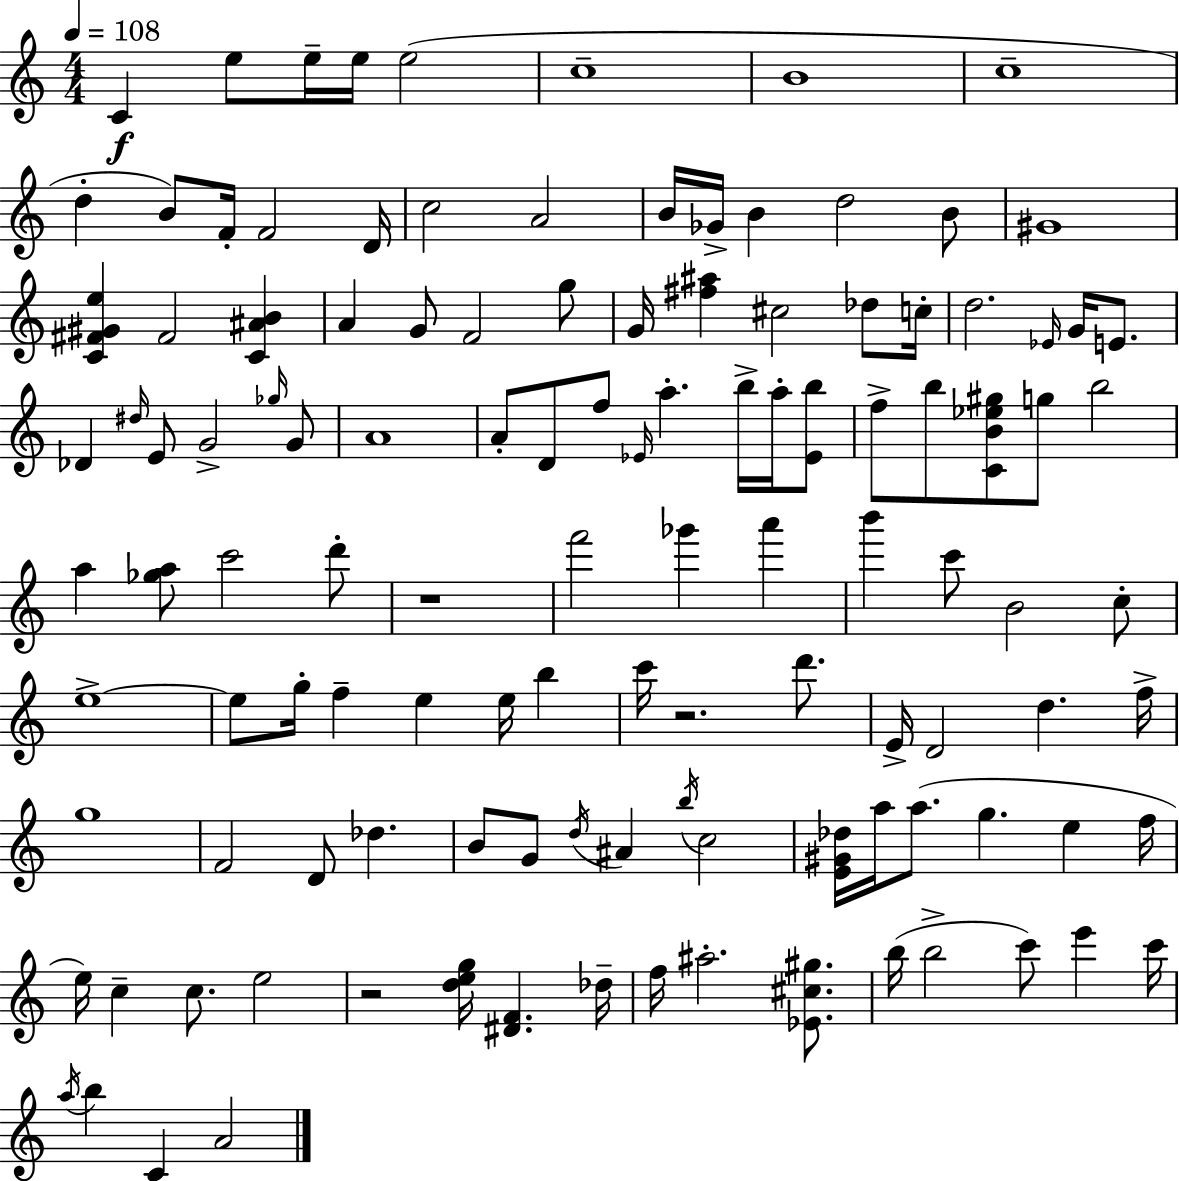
{
  \clef treble
  \numericTimeSignature
  \time 4/4
  \key c \major
  \tempo 4 = 108
  c'4\f e''8 e''16-- e''16 e''2( | c''1-- | b'1 | c''1-- | \break d''4-. b'8) f'16-. f'2 d'16 | c''2 a'2 | b'16 ges'16-> b'4 d''2 b'8 | gis'1 | \break <c' fis' gis' e''>4 fis'2 <c' ais' b'>4 | a'4 g'8 f'2 g''8 | g'16 <fis'' ais''>4 cis''2 des''8 c''16-. | d''2. \grace { ees'16 } g'16 e'8. | \break des'4 \grace { dis''16 } e'8 g'2-> \grace { ges''16 } g'8 | a'1 | a'8-. d'8 f''8 \grace { ees'16 } a''4.-. b''16-> a''16-. <ees' b''>8 | f''8-> b''8 <c' b' ees'' gis''>8 g''8 b''2 | \break a''4 <ges'' a''>8 c'''2 d'''8-. | r1 | f'''2 ges'''4 a'''4 | b'''4 c'''8 b'2 c''8-. | \break e''1->~ | e''8 g''16-. f''4-- e''4 e''16 b''4 | c'''16 r2. d'''8. | e'16-> d'2 d''4. f''16-> | \break g''1 | f'2 d'8 des''4. | b'8 g'8 \acciaccatura { d''16 } ais'4 \acciaccatura { b''16 } c''2 | <e' gis' des''>16 a''16 a''8.( g''4. e''4 f''16 | \break e''16) c''4-- c''8. e''2 | r2 <d'' e'' g''>16 <dis' f'>4. des''16-- | f''16 ais''2.-. <ees' cis'' gis''>8. | b''16( b''2-> c'''8) e'''4 c'''16 | \break \acciaccatura { a''16 } b''4 c'4 a'2 | \bar "|."
}